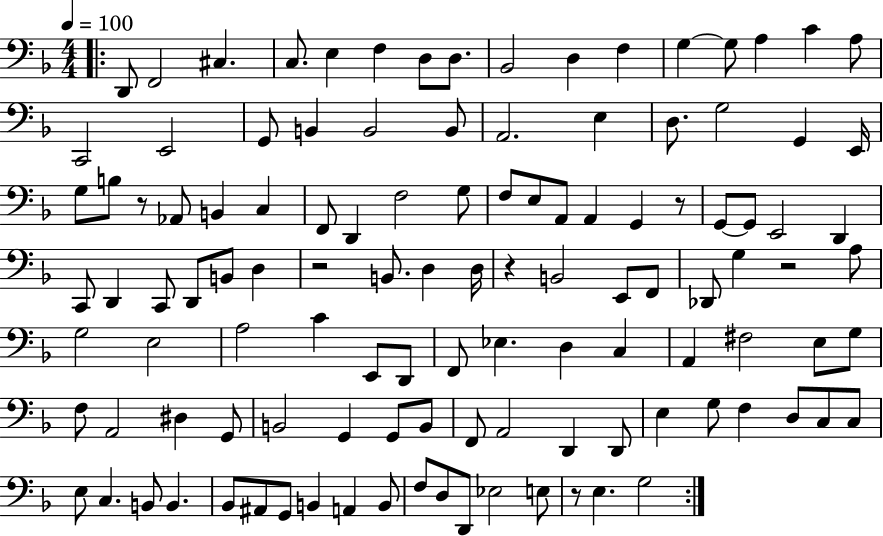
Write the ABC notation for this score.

X:1
T:
M:4/4
L:1/8
Q:1/4=100
K:F clef=bass
|: D,, F,,4 ^C,3 | C,3/2 E,2 F,2 D, D,3/2 | B,,4 D,2 F,2 | G,2- G, A,2 C2 A, |
C,,4 E,,4 | G,, =B,,2 =B,,4 =B,, | A,,6 E,2 | D,3/2 G,4 G,,2 E,,/2 |
G, =B, z _A,, =B,,2 C,2 | F,, D,,2 F,4 G, | F, E, A,, A,,2 G,,2 z | G,,- G,, E,,4 D,,2 |
C,, D,,2 C,, D,, =B,, D,2 | z4 =B,,3/2 D,2 D,/2 | z2 =B,,4 E,, F,, | _D,, G,2 z4 A, |
G,4 E,4 | A,4 C2 E,, D,, | F,, _E,3 D,2 C,2 | A,,2 ^F,4 E, G, |
F, A,,4 ^D,2 G,, | =B,,4 G,,2 G,, =B,, | F,, A,,4 D,,2 D,, | E,2 G, F,2 D, C, C, |
E, C,3 =B,, =B,,3 | B,, ^A,, G,, =B,,2 =A,,2 =B,, | F, D, D,, _E,4 =E, | z E,3 G,4 :|